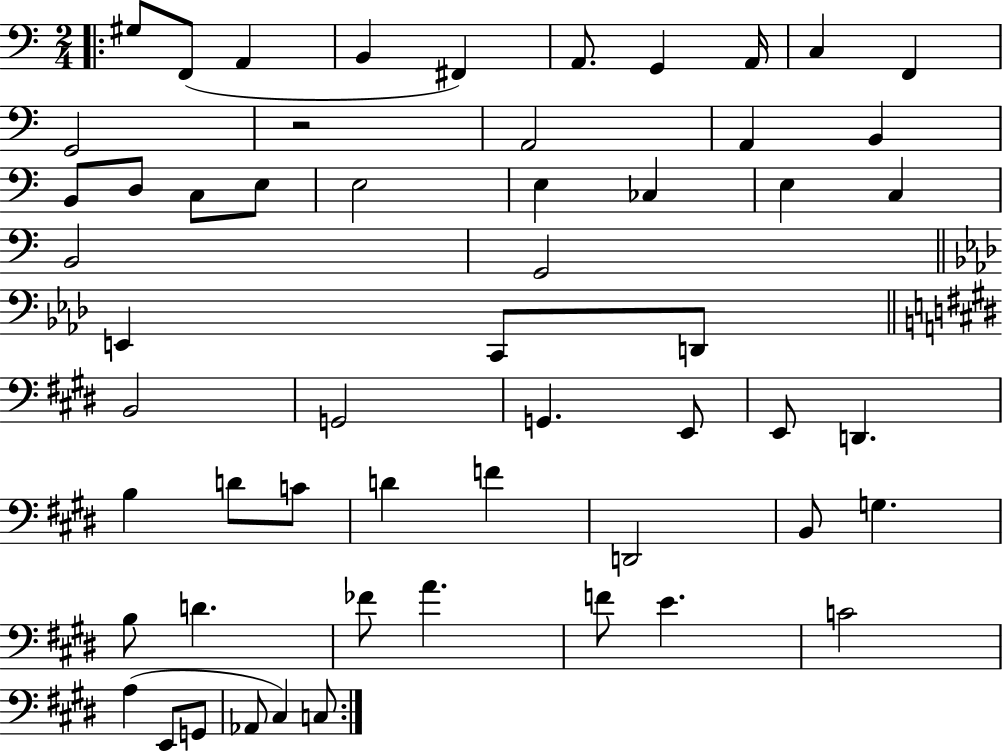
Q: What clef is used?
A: bass